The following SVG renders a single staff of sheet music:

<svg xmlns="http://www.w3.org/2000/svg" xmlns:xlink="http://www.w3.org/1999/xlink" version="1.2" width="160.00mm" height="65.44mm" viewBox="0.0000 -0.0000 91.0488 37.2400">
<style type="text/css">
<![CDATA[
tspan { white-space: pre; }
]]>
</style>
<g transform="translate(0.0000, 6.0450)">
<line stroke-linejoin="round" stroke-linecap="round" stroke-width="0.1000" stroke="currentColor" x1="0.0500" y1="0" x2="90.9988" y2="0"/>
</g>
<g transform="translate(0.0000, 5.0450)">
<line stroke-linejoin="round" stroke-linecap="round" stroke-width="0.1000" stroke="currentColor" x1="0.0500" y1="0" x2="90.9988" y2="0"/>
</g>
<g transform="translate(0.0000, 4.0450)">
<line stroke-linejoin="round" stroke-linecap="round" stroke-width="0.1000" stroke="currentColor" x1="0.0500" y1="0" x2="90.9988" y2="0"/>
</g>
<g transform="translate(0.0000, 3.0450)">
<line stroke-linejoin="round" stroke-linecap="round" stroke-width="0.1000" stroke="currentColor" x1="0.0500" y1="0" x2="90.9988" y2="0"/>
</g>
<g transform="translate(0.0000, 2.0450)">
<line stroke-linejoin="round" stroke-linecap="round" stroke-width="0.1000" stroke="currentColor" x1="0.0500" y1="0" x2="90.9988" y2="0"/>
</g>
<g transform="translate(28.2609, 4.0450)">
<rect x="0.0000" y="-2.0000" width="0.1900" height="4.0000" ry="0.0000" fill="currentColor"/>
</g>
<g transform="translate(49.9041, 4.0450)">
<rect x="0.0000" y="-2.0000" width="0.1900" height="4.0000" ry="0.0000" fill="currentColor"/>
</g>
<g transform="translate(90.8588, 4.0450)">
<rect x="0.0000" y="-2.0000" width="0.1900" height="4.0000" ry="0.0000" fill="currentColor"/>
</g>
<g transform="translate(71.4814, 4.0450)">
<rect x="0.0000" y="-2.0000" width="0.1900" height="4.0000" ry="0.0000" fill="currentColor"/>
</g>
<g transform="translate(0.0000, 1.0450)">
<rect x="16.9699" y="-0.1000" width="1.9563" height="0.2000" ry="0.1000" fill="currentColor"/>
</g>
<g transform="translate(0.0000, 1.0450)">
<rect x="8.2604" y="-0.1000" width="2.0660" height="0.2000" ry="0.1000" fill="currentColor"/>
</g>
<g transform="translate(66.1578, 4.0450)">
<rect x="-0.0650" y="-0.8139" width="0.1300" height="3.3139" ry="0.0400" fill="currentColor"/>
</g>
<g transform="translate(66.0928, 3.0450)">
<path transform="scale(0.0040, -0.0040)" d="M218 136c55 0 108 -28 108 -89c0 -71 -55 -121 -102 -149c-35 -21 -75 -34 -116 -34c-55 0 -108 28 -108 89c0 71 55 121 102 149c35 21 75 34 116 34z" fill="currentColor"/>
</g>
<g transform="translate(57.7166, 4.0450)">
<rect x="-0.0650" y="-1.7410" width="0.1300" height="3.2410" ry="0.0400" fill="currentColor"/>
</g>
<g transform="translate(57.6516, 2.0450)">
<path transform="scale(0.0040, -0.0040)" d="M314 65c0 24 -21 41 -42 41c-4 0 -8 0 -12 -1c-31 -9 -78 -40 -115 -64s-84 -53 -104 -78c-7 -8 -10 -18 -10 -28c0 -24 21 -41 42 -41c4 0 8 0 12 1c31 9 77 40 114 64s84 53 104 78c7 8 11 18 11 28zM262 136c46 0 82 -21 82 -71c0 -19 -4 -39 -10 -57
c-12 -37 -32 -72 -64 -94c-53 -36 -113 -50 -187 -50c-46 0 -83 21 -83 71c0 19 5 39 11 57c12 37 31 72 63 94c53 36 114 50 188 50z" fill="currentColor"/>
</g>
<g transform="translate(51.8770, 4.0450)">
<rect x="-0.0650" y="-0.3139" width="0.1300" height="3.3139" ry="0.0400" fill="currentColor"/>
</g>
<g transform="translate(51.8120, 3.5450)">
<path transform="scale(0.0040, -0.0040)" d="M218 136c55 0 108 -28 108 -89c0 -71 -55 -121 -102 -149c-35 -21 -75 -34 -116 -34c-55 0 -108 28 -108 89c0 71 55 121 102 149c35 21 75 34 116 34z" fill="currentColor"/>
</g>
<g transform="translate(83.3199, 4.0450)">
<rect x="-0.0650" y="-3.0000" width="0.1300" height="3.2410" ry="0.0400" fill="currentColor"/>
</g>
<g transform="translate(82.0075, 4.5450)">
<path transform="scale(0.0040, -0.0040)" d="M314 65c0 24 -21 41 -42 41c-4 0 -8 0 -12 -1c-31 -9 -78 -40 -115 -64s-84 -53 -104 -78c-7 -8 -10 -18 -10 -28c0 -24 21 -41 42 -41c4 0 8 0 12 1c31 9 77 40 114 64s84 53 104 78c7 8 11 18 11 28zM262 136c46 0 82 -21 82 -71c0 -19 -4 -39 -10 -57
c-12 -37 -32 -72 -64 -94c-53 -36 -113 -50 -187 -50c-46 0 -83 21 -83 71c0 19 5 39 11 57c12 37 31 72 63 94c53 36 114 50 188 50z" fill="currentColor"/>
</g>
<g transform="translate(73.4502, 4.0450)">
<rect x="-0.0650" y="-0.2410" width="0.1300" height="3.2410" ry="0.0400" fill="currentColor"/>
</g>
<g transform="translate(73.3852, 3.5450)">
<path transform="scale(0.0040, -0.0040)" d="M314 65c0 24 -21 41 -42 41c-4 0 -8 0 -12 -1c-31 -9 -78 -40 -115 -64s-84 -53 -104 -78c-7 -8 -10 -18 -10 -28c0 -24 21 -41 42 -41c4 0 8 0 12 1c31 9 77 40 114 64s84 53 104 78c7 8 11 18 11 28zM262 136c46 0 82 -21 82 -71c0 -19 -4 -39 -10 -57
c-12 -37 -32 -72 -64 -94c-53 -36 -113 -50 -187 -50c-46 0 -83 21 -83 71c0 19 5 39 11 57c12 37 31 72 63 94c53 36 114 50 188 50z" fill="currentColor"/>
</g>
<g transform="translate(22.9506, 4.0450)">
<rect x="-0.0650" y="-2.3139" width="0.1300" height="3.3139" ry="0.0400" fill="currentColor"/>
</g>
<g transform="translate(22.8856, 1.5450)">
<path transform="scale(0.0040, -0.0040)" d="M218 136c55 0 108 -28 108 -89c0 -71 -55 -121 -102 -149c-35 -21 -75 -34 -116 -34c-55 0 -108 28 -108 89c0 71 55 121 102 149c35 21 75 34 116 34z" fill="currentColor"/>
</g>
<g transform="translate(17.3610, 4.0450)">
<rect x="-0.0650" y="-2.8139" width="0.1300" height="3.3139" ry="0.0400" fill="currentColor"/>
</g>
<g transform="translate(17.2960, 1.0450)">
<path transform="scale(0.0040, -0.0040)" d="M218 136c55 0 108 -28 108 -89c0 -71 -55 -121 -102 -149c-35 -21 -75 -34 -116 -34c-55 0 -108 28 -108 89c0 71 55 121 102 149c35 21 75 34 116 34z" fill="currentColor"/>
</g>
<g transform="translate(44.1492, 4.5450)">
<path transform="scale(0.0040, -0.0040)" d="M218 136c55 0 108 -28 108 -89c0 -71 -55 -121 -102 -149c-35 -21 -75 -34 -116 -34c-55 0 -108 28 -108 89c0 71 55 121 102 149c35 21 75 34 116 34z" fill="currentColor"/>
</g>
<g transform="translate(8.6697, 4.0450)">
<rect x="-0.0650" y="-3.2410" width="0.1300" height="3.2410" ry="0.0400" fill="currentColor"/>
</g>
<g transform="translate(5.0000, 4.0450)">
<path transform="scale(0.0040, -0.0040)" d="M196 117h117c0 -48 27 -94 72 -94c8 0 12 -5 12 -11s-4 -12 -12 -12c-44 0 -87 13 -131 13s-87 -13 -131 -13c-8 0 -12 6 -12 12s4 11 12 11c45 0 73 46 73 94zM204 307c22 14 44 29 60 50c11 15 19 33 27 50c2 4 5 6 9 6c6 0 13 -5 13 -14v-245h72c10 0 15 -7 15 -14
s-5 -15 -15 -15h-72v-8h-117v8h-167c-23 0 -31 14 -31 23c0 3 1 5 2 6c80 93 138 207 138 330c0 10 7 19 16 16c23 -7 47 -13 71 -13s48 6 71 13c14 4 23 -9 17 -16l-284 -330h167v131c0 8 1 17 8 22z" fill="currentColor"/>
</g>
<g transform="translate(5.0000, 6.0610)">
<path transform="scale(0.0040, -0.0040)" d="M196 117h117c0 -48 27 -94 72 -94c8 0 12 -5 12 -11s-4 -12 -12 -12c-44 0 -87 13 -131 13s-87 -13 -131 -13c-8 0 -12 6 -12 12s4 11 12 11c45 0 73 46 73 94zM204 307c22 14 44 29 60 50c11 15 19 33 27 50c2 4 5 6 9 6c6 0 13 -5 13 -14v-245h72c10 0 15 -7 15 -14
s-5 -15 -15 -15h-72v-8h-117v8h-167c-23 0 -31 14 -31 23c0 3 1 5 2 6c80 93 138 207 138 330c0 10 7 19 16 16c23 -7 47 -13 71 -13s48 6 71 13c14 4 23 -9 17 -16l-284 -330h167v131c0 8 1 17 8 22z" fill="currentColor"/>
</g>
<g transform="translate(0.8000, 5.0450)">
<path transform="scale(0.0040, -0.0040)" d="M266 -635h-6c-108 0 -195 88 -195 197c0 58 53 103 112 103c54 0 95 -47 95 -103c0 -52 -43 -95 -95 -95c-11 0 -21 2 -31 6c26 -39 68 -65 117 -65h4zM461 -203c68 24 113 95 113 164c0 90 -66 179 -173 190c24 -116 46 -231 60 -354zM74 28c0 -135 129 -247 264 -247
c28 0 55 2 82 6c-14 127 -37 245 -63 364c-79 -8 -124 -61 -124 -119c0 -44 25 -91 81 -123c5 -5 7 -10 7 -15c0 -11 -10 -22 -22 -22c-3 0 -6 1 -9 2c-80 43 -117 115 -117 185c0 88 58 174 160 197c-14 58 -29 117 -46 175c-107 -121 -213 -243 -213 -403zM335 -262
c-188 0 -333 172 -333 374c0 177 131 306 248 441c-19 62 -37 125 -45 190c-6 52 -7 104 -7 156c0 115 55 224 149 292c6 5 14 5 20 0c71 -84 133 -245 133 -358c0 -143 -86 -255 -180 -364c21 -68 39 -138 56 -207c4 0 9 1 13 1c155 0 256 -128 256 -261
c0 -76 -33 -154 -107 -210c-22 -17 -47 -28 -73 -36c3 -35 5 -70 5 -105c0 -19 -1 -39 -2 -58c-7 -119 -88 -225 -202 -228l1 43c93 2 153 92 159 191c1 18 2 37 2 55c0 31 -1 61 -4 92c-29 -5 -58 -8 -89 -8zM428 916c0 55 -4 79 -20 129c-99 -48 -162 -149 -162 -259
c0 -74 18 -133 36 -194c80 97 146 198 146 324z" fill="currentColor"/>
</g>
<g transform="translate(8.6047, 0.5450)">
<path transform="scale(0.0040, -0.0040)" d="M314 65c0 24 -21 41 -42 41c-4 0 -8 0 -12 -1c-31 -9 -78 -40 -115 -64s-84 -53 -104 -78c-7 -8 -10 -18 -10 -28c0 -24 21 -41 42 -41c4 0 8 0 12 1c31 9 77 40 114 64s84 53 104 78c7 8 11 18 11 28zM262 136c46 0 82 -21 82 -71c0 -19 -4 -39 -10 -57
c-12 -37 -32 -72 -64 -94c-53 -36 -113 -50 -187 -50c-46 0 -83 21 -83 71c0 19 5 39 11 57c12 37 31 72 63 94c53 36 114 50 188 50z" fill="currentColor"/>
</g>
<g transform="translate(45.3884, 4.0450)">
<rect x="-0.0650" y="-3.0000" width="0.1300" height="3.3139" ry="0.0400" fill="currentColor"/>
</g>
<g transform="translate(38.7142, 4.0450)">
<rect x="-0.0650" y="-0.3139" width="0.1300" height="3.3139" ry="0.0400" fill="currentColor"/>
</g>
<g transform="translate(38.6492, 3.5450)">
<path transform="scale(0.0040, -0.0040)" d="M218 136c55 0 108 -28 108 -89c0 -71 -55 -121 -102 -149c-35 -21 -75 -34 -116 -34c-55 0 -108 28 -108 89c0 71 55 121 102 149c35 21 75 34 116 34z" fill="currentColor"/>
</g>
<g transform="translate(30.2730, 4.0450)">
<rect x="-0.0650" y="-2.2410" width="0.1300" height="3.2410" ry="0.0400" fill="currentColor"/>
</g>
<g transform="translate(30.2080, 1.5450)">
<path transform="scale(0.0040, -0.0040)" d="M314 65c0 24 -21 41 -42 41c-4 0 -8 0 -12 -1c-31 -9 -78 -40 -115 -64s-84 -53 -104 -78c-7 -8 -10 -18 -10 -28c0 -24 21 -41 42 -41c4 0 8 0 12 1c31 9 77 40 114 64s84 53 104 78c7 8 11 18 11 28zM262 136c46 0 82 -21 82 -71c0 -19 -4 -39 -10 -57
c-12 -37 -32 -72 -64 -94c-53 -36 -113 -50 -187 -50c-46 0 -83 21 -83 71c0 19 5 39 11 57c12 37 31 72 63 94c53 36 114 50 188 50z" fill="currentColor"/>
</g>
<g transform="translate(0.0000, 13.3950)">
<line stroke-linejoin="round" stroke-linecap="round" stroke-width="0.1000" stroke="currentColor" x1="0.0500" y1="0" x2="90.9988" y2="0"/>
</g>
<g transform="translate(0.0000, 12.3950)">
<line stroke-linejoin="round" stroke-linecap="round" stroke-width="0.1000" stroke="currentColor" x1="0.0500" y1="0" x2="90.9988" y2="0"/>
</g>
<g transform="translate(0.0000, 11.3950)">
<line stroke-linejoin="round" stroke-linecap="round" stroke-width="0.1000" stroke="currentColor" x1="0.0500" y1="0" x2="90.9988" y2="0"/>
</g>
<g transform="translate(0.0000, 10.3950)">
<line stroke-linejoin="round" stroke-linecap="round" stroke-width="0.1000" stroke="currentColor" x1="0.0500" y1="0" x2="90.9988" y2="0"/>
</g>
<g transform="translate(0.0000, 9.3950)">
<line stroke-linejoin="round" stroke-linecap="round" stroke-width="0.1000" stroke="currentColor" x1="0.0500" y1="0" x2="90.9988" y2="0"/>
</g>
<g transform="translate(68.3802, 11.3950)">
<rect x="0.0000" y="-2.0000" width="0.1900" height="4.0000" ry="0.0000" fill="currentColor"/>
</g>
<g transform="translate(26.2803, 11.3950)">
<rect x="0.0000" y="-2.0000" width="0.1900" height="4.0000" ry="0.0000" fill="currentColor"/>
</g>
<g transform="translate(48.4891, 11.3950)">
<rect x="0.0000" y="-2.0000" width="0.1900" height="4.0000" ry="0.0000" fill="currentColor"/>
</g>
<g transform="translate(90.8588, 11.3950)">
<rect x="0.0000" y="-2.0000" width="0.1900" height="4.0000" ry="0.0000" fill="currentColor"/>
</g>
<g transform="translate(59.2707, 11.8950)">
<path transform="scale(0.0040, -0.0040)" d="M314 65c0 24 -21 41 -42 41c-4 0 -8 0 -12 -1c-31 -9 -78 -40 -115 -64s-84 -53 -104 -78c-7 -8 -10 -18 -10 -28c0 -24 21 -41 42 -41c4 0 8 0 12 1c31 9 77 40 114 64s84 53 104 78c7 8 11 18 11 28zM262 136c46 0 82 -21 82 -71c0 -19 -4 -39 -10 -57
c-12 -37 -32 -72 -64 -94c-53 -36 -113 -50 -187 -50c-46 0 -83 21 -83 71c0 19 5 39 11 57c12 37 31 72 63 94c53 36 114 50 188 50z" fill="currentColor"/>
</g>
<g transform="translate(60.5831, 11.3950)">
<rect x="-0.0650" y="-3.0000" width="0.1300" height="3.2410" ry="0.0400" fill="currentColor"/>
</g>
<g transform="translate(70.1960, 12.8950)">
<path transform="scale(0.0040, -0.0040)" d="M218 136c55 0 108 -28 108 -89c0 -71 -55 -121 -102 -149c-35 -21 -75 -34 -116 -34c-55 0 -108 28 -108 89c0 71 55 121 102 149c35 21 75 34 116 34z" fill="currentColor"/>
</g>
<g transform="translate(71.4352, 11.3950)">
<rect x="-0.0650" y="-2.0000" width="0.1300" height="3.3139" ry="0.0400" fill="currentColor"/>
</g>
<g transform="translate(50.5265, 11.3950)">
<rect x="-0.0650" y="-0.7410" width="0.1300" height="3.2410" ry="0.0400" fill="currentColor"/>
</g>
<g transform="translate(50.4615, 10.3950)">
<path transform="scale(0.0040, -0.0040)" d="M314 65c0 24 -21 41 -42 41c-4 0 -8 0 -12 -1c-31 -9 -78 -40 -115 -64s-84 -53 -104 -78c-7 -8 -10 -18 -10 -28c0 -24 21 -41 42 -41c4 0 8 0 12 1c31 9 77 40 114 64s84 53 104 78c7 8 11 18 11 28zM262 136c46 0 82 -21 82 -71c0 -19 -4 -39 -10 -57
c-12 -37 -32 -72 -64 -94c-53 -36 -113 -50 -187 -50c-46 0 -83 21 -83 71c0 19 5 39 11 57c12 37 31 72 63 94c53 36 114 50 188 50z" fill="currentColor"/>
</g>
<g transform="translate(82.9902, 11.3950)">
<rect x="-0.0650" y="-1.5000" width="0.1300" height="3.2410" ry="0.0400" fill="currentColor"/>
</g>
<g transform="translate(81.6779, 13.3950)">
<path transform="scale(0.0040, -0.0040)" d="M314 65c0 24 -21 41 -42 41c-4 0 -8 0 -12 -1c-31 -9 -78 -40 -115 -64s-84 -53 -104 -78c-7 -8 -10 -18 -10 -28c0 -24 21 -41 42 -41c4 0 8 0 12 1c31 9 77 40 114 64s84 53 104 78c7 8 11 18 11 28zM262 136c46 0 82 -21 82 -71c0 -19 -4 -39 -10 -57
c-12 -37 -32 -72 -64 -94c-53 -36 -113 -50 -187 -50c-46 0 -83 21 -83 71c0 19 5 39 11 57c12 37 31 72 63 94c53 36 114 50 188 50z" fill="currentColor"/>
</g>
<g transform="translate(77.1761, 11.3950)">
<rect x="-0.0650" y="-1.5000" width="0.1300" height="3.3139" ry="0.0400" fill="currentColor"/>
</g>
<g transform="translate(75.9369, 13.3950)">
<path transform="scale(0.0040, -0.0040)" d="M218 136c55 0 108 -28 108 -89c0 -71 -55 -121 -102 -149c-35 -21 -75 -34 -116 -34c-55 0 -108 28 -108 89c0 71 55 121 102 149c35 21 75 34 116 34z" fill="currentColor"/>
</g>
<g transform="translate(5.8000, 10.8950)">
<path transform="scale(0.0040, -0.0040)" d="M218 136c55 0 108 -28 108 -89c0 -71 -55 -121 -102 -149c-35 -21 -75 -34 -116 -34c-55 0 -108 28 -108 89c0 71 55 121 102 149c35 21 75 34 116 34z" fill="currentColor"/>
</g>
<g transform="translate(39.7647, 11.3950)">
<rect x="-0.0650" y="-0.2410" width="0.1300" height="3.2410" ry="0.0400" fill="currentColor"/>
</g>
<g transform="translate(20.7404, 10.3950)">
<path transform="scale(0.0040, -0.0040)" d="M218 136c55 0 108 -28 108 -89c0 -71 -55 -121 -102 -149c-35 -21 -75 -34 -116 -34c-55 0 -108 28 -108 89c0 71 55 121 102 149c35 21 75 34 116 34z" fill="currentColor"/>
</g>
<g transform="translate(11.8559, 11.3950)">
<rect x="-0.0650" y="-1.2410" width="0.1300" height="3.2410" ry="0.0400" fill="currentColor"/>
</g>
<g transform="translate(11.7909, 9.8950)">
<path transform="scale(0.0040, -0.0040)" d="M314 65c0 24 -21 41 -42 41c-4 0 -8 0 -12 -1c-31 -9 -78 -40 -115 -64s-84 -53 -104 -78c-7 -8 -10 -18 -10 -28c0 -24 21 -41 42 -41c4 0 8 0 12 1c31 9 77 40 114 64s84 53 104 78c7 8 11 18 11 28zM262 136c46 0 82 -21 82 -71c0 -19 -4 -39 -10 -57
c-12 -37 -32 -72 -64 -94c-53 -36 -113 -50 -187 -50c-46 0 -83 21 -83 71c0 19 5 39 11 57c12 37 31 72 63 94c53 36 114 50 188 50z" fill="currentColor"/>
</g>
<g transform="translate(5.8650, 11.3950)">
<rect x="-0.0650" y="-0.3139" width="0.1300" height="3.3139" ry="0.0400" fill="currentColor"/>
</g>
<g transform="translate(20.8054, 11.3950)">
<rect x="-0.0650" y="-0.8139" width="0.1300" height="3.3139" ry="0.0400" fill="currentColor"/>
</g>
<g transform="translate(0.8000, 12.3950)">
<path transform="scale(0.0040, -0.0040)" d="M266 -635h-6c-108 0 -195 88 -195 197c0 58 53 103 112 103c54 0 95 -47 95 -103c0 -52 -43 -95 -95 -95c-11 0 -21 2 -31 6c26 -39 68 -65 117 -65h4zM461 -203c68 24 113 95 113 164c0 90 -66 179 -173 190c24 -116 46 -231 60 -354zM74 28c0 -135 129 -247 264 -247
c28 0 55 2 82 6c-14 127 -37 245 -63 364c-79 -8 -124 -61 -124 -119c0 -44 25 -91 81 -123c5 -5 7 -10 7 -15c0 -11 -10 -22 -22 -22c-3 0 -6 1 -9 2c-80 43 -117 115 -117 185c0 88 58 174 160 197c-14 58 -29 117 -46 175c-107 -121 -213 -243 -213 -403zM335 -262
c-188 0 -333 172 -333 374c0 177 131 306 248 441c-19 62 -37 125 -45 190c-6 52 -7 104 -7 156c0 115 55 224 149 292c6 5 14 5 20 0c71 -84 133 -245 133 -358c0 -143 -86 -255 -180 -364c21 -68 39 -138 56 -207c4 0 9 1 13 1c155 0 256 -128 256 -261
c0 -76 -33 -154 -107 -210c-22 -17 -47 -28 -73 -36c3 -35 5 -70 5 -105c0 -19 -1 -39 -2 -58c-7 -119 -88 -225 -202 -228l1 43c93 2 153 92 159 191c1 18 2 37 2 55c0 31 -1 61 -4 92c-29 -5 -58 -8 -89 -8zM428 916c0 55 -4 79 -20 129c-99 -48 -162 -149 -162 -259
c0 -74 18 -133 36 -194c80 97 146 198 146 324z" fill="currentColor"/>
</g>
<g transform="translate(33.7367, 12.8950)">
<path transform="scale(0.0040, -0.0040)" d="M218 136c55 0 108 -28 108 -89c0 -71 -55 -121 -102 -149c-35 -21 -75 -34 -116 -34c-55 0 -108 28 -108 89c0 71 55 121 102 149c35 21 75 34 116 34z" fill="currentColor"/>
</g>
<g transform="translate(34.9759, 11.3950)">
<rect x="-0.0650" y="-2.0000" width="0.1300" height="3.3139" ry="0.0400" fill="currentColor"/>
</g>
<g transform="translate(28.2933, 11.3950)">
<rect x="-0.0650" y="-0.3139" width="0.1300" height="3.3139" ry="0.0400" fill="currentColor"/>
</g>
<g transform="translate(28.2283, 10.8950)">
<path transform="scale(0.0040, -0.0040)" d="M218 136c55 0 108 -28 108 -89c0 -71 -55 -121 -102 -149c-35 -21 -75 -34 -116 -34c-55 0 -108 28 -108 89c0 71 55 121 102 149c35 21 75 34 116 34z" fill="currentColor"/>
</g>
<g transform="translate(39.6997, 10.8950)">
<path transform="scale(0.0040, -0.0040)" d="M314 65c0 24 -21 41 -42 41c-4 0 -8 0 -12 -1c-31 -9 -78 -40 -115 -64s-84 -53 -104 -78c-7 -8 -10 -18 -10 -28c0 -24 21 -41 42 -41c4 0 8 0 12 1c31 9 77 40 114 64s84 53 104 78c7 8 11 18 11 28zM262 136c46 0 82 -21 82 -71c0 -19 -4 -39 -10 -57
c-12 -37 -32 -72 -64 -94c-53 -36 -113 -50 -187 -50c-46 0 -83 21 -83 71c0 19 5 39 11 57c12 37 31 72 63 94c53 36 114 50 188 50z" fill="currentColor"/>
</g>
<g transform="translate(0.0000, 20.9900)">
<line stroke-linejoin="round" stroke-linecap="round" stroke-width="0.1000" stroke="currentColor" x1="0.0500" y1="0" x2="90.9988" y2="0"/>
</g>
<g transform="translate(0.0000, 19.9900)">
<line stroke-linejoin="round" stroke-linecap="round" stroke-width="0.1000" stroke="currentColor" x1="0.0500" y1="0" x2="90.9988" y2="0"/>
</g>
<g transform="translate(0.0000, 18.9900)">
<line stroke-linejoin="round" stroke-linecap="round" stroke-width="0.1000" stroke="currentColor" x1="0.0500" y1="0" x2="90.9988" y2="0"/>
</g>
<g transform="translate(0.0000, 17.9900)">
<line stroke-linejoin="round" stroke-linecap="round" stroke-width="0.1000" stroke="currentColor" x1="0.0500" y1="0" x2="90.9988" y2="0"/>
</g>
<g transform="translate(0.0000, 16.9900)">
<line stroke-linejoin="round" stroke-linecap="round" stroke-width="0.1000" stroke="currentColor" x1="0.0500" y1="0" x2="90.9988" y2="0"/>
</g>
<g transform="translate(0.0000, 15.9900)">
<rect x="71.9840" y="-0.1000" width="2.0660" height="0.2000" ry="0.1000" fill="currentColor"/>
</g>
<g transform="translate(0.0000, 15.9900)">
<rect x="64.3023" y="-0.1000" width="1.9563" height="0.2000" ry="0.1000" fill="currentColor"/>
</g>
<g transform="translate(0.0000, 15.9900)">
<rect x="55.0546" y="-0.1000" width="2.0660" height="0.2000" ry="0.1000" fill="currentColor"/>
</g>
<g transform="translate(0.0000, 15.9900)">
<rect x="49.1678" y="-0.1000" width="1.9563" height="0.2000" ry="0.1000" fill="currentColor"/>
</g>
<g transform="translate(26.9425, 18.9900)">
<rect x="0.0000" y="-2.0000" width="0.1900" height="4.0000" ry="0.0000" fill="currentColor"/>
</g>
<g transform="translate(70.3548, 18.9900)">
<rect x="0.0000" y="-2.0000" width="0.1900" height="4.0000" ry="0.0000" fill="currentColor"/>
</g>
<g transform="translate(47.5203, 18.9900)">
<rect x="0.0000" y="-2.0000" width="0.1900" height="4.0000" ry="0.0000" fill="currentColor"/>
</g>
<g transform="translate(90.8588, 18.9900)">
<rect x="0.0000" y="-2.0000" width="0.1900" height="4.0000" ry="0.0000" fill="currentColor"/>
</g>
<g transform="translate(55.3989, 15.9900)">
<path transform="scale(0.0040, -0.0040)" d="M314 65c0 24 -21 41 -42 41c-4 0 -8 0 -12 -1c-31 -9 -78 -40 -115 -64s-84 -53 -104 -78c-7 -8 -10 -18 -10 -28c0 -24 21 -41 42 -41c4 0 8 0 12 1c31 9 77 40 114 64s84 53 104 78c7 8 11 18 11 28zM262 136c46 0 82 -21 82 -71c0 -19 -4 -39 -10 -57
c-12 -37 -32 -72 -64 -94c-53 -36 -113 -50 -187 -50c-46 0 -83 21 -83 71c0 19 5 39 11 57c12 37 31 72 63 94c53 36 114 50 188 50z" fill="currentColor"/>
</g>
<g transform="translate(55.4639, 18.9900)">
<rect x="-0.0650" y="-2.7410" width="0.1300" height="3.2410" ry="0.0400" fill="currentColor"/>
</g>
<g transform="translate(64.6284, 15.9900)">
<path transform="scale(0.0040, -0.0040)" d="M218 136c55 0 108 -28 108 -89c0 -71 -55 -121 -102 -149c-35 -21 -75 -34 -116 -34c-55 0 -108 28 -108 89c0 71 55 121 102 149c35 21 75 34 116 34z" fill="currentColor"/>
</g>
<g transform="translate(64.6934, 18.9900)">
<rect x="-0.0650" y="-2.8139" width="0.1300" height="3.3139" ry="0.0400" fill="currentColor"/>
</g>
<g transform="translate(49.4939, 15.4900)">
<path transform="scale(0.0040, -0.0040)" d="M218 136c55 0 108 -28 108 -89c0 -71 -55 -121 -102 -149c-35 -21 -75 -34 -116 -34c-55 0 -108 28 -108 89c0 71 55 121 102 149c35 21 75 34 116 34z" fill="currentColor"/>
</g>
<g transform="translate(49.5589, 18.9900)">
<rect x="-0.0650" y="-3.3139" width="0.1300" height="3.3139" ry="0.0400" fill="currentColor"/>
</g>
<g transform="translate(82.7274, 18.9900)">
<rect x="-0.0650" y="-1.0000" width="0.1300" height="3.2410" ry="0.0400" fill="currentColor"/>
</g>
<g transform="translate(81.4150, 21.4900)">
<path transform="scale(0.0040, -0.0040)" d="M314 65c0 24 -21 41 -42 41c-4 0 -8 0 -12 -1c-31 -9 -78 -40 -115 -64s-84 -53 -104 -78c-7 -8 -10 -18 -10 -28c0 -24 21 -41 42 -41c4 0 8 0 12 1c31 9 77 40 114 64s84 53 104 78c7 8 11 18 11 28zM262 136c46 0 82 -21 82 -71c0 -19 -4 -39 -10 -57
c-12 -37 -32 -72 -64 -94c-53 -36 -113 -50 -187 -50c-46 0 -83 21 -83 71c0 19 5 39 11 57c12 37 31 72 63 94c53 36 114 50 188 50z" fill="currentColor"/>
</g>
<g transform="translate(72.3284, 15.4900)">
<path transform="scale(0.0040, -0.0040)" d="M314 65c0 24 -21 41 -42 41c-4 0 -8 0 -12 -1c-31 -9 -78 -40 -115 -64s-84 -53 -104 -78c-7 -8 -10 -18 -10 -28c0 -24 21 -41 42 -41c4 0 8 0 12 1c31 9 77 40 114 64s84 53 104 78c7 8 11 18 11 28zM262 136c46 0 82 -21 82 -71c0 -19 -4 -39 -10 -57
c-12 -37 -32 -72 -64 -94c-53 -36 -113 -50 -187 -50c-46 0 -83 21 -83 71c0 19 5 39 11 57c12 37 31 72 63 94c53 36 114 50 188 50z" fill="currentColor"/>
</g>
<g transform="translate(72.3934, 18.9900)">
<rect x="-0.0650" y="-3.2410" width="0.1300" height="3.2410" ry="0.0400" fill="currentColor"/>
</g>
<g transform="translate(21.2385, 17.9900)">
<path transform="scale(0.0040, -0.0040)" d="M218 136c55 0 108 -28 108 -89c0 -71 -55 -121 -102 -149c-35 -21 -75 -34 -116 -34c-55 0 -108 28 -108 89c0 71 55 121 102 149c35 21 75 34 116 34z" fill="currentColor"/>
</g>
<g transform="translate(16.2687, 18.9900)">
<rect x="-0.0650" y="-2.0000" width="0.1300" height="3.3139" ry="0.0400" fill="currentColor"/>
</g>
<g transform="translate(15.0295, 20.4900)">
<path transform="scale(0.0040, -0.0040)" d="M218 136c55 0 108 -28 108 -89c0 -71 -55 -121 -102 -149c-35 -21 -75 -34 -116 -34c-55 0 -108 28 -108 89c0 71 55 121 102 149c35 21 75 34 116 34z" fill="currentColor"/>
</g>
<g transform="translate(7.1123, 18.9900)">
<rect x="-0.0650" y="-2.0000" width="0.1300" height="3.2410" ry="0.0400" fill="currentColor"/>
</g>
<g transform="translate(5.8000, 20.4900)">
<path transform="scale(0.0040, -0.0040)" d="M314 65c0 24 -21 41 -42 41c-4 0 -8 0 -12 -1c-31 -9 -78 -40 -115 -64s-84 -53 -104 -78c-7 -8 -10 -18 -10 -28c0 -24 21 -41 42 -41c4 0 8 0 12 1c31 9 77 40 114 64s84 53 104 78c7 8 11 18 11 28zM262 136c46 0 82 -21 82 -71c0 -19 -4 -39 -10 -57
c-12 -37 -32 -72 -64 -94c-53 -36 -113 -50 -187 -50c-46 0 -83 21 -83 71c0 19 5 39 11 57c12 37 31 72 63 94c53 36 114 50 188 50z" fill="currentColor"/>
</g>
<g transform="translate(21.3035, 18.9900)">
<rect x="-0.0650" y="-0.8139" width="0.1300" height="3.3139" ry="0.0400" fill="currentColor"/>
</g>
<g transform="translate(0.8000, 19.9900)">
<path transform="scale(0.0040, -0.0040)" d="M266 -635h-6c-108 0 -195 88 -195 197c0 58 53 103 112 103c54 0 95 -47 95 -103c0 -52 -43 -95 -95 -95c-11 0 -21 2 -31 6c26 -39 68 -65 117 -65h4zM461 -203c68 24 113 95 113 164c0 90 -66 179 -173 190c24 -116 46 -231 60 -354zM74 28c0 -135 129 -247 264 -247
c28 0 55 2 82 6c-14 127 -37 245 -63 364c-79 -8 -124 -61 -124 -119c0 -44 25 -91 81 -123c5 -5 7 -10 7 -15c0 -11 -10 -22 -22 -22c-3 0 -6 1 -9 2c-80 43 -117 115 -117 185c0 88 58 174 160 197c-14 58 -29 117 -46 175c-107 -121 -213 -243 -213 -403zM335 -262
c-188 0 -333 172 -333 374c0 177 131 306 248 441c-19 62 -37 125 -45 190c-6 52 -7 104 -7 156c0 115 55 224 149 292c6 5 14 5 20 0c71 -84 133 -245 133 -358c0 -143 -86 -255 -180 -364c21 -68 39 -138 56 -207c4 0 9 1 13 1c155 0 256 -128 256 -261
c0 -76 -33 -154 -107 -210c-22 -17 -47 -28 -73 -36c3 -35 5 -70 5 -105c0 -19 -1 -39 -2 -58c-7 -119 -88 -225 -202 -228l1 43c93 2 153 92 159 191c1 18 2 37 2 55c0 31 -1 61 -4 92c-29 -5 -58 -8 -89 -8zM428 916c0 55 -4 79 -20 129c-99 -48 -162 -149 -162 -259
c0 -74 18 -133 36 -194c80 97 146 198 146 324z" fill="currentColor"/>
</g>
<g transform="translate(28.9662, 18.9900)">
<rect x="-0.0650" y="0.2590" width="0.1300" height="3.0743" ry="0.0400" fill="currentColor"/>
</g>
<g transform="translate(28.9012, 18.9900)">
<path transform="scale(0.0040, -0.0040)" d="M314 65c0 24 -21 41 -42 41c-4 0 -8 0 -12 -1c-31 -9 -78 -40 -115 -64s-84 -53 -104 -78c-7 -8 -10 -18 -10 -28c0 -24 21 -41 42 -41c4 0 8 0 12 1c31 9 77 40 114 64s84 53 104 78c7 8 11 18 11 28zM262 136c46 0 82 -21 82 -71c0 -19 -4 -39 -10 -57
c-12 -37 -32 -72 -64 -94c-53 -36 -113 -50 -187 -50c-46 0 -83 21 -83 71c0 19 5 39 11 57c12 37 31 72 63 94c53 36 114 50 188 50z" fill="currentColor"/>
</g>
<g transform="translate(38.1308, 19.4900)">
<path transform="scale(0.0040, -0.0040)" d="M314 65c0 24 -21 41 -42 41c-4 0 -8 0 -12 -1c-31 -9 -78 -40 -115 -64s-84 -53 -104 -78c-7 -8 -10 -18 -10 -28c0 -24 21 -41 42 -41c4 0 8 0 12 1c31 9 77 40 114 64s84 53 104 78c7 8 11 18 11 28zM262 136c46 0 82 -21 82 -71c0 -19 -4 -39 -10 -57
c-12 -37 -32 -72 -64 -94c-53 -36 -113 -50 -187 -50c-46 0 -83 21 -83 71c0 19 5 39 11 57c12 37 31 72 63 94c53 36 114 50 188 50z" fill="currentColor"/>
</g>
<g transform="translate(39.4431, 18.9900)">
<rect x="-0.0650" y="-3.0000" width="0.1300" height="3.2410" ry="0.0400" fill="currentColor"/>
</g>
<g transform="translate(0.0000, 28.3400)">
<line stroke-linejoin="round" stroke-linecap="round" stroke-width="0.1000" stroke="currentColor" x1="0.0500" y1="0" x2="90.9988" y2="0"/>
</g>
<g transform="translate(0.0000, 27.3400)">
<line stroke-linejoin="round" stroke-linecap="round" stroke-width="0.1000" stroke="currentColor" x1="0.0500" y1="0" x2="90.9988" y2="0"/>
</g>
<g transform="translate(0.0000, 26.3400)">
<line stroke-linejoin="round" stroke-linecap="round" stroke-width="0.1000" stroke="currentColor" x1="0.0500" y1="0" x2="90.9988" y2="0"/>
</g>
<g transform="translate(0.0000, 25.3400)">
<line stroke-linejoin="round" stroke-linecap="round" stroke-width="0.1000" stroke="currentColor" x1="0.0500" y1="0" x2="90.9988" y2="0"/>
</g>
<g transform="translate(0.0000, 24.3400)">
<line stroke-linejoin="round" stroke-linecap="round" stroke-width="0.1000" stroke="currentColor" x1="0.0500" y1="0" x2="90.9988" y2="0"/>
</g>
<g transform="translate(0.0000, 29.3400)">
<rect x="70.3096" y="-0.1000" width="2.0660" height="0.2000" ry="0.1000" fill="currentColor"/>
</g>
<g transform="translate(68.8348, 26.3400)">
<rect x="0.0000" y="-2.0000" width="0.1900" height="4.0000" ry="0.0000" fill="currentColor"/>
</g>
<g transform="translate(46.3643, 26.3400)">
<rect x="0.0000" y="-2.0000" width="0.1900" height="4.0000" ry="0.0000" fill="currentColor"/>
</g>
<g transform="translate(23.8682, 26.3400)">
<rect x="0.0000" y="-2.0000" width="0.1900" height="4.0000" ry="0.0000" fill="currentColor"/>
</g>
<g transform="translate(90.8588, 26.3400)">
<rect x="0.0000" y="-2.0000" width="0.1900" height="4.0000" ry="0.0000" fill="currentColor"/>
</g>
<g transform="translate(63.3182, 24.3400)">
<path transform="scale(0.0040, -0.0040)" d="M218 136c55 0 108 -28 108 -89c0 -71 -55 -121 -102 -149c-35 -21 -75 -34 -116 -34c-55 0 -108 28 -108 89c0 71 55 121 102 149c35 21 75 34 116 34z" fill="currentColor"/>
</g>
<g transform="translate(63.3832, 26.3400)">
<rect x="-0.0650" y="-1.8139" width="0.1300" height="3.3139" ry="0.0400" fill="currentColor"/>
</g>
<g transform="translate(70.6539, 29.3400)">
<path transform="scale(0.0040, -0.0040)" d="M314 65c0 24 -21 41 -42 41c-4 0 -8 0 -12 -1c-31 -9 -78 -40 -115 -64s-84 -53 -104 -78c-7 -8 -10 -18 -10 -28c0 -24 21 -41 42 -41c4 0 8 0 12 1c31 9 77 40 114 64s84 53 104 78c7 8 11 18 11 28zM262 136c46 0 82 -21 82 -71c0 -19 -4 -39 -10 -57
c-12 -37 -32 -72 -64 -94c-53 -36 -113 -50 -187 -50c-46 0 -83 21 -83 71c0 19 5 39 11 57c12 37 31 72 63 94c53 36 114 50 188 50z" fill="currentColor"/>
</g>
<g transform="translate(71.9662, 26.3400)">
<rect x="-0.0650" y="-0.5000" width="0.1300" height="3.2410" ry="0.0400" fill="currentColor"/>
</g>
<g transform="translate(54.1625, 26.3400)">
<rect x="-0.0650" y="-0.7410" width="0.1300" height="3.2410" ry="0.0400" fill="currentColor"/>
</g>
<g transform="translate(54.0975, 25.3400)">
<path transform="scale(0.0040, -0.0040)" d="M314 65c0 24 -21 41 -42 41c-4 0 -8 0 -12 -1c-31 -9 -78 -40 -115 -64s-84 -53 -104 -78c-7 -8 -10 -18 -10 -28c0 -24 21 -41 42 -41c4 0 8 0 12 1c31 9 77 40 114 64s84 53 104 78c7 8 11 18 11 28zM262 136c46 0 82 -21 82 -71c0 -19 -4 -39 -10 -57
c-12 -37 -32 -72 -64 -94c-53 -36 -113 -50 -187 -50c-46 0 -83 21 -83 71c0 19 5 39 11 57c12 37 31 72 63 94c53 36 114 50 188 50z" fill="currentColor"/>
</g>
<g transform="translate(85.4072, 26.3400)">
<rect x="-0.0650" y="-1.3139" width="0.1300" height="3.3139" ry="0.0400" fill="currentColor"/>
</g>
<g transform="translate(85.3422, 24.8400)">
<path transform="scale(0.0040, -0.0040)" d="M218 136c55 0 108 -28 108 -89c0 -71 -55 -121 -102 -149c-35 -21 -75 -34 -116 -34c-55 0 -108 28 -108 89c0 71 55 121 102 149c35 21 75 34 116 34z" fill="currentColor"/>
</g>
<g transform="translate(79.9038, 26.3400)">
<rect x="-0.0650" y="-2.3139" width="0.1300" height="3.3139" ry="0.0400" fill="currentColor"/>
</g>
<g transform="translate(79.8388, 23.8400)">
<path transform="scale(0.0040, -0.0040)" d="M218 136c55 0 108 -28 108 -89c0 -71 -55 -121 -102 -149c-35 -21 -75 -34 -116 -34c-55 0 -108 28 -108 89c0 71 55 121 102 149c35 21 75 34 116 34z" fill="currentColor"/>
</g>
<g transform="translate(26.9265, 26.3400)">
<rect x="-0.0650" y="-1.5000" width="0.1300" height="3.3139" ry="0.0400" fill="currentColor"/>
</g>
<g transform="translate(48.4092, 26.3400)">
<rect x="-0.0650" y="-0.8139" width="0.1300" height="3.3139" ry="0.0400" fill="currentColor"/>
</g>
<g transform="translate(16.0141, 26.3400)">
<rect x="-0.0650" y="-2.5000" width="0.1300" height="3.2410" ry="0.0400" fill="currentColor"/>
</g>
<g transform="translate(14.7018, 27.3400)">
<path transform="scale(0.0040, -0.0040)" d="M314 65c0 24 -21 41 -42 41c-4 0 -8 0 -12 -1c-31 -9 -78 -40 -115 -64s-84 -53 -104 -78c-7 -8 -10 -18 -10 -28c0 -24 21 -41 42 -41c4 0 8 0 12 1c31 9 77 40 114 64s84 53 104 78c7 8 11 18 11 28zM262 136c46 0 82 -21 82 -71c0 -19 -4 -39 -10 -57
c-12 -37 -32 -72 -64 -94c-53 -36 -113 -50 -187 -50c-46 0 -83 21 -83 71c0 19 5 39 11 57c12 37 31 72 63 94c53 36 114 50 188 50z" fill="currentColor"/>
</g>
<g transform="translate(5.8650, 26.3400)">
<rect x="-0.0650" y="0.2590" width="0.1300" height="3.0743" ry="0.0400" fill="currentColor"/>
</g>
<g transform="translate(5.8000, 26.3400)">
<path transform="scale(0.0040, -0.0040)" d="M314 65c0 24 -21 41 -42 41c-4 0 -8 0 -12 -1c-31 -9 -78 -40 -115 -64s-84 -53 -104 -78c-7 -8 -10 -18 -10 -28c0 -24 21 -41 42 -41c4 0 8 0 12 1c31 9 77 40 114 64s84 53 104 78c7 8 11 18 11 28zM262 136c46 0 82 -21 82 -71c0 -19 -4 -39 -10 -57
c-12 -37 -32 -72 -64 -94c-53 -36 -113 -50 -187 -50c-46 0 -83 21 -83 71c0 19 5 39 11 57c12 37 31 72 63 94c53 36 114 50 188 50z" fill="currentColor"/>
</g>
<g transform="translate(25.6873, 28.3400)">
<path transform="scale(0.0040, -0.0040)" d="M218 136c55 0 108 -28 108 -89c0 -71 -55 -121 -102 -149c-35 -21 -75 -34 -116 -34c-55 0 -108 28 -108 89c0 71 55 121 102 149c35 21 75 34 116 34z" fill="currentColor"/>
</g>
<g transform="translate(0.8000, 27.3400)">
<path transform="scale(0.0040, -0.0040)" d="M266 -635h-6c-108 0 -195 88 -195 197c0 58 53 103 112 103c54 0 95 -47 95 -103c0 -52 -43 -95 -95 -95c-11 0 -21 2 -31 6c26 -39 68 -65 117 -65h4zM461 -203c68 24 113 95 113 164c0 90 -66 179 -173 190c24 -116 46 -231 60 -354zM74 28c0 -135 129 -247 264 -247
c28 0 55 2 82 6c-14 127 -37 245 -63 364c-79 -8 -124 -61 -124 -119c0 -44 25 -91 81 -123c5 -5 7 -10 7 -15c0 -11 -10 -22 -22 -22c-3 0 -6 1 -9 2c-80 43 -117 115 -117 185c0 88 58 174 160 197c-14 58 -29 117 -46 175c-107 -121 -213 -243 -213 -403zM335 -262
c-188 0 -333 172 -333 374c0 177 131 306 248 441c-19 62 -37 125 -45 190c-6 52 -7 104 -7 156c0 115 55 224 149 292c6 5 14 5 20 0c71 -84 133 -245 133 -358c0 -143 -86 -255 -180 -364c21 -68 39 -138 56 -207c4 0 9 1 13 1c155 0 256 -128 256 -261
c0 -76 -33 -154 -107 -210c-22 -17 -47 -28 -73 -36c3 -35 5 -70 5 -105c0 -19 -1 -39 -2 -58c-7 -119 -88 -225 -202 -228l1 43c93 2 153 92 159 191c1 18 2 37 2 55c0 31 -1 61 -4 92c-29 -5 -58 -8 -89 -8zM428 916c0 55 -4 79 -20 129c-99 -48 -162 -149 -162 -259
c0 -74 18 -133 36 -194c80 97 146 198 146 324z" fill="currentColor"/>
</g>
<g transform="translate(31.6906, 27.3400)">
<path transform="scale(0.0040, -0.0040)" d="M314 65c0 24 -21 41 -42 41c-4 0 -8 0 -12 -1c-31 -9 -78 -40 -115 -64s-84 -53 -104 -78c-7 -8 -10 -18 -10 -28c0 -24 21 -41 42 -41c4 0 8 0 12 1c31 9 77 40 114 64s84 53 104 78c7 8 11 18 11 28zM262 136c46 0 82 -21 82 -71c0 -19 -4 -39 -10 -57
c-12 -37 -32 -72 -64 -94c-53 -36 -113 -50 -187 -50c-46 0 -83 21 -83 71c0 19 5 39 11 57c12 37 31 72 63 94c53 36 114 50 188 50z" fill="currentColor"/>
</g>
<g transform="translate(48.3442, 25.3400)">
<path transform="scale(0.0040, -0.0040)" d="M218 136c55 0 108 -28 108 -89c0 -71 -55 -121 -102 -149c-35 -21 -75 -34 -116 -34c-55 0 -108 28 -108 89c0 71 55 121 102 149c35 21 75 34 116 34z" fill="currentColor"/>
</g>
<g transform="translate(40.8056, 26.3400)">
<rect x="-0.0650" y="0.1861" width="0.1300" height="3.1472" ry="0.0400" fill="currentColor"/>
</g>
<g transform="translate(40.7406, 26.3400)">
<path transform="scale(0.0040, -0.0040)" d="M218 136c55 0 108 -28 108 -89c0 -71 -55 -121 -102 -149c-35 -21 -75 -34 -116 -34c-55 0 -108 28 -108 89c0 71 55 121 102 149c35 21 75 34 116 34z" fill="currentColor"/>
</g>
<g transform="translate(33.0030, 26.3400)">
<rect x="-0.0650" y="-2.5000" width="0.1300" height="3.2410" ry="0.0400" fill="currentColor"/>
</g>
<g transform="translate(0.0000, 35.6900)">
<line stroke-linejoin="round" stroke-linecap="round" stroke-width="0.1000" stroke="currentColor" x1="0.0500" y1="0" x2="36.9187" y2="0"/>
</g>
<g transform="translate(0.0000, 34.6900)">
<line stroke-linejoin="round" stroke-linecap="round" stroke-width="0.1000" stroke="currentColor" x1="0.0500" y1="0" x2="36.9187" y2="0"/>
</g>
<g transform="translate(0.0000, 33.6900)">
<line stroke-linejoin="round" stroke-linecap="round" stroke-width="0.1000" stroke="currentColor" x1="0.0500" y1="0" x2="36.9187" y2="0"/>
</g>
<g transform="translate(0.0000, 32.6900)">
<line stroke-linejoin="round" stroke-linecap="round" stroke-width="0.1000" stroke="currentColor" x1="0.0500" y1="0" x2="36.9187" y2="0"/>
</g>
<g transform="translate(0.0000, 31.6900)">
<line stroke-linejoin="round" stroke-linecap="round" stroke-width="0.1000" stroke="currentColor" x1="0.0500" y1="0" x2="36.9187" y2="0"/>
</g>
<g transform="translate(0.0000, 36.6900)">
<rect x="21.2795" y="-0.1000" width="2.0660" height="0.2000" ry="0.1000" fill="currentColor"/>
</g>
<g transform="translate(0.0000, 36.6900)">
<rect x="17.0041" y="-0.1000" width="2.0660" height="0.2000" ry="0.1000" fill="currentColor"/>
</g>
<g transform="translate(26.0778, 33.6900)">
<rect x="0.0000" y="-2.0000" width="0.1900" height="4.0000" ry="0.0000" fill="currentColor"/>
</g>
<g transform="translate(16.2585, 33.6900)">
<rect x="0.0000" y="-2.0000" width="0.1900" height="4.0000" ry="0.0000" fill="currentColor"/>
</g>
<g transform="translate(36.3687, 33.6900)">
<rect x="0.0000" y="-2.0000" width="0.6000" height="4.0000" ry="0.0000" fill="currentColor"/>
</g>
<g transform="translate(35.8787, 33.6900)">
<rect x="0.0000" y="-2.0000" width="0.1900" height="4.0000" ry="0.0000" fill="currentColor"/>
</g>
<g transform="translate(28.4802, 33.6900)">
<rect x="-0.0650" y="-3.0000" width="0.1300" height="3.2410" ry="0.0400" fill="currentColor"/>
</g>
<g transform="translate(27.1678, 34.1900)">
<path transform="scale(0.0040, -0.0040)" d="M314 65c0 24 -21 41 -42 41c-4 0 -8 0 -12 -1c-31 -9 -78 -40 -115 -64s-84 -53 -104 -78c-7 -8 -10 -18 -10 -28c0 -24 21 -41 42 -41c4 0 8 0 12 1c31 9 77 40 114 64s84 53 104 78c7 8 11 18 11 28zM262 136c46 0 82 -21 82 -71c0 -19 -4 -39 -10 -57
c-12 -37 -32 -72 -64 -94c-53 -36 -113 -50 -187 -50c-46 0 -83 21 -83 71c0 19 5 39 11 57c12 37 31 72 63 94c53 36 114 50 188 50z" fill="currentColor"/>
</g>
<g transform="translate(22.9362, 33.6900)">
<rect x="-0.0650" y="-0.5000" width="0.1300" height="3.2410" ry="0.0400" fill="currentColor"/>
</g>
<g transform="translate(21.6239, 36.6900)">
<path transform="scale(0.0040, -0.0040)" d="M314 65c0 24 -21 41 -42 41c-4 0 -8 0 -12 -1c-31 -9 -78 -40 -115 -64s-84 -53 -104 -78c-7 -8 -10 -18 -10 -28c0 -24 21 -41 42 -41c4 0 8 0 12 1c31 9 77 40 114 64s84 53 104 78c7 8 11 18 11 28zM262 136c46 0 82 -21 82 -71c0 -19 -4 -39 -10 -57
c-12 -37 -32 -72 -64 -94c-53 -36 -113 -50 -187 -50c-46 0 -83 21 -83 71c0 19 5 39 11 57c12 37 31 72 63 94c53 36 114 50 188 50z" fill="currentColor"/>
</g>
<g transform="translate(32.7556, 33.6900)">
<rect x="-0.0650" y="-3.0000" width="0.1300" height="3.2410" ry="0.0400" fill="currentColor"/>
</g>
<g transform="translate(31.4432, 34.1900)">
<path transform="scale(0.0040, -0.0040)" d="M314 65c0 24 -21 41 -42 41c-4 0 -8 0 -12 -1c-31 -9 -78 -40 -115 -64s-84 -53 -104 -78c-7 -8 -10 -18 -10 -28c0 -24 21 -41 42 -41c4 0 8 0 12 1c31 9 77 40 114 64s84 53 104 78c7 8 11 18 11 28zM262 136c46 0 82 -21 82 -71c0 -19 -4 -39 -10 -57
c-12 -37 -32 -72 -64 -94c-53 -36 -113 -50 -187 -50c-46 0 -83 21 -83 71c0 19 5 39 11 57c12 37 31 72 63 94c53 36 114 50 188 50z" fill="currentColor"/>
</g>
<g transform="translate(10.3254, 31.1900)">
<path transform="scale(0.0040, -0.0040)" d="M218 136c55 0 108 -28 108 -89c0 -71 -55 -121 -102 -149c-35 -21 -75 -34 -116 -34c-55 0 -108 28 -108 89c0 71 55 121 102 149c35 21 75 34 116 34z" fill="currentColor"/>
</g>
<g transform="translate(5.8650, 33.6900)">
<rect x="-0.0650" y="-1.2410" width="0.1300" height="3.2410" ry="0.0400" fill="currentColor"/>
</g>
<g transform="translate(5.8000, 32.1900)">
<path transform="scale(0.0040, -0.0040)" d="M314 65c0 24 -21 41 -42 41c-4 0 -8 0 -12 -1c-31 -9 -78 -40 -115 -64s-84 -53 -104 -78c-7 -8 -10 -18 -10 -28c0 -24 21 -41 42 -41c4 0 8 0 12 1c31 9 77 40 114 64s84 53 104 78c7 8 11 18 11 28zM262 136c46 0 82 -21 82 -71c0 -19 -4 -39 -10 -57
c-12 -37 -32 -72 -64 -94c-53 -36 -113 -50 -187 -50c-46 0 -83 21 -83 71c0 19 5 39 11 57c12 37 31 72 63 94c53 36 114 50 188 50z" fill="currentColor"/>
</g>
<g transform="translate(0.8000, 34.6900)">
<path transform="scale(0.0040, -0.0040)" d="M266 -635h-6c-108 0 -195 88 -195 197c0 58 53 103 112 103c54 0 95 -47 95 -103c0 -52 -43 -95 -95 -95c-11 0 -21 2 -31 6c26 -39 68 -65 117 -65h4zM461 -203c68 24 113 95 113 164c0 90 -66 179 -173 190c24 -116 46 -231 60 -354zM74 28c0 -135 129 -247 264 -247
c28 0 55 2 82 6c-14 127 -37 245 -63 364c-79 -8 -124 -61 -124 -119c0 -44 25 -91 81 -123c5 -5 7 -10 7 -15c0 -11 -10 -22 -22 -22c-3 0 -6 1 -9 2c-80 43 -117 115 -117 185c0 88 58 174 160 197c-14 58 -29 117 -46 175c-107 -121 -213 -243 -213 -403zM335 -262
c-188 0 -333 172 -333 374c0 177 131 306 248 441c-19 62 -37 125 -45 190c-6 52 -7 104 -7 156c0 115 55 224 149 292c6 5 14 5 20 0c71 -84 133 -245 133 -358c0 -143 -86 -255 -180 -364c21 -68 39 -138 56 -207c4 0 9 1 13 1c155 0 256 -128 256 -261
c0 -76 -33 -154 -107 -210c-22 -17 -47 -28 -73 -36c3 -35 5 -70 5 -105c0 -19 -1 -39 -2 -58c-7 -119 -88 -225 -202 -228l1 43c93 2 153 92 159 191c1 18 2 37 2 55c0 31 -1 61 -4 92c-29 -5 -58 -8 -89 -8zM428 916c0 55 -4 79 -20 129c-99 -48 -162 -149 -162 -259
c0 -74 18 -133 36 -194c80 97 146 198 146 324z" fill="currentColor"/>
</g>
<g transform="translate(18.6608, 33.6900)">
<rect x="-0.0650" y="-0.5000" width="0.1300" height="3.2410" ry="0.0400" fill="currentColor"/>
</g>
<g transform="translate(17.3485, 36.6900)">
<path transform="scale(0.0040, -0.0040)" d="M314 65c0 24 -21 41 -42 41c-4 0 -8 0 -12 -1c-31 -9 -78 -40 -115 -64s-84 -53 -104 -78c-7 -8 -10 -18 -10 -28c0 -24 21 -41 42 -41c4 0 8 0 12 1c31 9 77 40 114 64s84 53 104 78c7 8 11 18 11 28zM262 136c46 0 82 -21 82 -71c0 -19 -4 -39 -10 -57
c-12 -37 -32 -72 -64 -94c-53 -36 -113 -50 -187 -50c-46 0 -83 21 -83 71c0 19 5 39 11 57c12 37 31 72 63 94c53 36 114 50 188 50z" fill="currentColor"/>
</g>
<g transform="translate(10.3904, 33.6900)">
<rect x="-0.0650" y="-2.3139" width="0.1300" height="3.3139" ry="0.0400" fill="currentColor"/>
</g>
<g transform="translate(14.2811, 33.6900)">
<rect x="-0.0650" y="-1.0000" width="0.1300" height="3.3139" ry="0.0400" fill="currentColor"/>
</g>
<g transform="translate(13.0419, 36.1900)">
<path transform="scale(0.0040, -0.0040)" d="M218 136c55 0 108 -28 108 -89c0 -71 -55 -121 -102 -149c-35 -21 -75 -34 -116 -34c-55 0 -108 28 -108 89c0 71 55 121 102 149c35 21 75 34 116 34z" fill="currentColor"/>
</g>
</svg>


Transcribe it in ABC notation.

X:1
T:
M:4/4
L:1/8
K:C
b4 a2 g2 | g4 c2 A2 | c2 f4 d2 | c4 A4 |
c2 e4 d2 | c2 F2 c4 | d4 A4 | F2 E2 E4 |
F4 F2 d2 | B4 A4 | b2 a4 a2 | b4 D4 |
B4 G4 | E2 G4 B2 | d2 d4 f2 | C4 g2 e2 |
e4 g2 D2 | C4 C4 | A4 A4 |]